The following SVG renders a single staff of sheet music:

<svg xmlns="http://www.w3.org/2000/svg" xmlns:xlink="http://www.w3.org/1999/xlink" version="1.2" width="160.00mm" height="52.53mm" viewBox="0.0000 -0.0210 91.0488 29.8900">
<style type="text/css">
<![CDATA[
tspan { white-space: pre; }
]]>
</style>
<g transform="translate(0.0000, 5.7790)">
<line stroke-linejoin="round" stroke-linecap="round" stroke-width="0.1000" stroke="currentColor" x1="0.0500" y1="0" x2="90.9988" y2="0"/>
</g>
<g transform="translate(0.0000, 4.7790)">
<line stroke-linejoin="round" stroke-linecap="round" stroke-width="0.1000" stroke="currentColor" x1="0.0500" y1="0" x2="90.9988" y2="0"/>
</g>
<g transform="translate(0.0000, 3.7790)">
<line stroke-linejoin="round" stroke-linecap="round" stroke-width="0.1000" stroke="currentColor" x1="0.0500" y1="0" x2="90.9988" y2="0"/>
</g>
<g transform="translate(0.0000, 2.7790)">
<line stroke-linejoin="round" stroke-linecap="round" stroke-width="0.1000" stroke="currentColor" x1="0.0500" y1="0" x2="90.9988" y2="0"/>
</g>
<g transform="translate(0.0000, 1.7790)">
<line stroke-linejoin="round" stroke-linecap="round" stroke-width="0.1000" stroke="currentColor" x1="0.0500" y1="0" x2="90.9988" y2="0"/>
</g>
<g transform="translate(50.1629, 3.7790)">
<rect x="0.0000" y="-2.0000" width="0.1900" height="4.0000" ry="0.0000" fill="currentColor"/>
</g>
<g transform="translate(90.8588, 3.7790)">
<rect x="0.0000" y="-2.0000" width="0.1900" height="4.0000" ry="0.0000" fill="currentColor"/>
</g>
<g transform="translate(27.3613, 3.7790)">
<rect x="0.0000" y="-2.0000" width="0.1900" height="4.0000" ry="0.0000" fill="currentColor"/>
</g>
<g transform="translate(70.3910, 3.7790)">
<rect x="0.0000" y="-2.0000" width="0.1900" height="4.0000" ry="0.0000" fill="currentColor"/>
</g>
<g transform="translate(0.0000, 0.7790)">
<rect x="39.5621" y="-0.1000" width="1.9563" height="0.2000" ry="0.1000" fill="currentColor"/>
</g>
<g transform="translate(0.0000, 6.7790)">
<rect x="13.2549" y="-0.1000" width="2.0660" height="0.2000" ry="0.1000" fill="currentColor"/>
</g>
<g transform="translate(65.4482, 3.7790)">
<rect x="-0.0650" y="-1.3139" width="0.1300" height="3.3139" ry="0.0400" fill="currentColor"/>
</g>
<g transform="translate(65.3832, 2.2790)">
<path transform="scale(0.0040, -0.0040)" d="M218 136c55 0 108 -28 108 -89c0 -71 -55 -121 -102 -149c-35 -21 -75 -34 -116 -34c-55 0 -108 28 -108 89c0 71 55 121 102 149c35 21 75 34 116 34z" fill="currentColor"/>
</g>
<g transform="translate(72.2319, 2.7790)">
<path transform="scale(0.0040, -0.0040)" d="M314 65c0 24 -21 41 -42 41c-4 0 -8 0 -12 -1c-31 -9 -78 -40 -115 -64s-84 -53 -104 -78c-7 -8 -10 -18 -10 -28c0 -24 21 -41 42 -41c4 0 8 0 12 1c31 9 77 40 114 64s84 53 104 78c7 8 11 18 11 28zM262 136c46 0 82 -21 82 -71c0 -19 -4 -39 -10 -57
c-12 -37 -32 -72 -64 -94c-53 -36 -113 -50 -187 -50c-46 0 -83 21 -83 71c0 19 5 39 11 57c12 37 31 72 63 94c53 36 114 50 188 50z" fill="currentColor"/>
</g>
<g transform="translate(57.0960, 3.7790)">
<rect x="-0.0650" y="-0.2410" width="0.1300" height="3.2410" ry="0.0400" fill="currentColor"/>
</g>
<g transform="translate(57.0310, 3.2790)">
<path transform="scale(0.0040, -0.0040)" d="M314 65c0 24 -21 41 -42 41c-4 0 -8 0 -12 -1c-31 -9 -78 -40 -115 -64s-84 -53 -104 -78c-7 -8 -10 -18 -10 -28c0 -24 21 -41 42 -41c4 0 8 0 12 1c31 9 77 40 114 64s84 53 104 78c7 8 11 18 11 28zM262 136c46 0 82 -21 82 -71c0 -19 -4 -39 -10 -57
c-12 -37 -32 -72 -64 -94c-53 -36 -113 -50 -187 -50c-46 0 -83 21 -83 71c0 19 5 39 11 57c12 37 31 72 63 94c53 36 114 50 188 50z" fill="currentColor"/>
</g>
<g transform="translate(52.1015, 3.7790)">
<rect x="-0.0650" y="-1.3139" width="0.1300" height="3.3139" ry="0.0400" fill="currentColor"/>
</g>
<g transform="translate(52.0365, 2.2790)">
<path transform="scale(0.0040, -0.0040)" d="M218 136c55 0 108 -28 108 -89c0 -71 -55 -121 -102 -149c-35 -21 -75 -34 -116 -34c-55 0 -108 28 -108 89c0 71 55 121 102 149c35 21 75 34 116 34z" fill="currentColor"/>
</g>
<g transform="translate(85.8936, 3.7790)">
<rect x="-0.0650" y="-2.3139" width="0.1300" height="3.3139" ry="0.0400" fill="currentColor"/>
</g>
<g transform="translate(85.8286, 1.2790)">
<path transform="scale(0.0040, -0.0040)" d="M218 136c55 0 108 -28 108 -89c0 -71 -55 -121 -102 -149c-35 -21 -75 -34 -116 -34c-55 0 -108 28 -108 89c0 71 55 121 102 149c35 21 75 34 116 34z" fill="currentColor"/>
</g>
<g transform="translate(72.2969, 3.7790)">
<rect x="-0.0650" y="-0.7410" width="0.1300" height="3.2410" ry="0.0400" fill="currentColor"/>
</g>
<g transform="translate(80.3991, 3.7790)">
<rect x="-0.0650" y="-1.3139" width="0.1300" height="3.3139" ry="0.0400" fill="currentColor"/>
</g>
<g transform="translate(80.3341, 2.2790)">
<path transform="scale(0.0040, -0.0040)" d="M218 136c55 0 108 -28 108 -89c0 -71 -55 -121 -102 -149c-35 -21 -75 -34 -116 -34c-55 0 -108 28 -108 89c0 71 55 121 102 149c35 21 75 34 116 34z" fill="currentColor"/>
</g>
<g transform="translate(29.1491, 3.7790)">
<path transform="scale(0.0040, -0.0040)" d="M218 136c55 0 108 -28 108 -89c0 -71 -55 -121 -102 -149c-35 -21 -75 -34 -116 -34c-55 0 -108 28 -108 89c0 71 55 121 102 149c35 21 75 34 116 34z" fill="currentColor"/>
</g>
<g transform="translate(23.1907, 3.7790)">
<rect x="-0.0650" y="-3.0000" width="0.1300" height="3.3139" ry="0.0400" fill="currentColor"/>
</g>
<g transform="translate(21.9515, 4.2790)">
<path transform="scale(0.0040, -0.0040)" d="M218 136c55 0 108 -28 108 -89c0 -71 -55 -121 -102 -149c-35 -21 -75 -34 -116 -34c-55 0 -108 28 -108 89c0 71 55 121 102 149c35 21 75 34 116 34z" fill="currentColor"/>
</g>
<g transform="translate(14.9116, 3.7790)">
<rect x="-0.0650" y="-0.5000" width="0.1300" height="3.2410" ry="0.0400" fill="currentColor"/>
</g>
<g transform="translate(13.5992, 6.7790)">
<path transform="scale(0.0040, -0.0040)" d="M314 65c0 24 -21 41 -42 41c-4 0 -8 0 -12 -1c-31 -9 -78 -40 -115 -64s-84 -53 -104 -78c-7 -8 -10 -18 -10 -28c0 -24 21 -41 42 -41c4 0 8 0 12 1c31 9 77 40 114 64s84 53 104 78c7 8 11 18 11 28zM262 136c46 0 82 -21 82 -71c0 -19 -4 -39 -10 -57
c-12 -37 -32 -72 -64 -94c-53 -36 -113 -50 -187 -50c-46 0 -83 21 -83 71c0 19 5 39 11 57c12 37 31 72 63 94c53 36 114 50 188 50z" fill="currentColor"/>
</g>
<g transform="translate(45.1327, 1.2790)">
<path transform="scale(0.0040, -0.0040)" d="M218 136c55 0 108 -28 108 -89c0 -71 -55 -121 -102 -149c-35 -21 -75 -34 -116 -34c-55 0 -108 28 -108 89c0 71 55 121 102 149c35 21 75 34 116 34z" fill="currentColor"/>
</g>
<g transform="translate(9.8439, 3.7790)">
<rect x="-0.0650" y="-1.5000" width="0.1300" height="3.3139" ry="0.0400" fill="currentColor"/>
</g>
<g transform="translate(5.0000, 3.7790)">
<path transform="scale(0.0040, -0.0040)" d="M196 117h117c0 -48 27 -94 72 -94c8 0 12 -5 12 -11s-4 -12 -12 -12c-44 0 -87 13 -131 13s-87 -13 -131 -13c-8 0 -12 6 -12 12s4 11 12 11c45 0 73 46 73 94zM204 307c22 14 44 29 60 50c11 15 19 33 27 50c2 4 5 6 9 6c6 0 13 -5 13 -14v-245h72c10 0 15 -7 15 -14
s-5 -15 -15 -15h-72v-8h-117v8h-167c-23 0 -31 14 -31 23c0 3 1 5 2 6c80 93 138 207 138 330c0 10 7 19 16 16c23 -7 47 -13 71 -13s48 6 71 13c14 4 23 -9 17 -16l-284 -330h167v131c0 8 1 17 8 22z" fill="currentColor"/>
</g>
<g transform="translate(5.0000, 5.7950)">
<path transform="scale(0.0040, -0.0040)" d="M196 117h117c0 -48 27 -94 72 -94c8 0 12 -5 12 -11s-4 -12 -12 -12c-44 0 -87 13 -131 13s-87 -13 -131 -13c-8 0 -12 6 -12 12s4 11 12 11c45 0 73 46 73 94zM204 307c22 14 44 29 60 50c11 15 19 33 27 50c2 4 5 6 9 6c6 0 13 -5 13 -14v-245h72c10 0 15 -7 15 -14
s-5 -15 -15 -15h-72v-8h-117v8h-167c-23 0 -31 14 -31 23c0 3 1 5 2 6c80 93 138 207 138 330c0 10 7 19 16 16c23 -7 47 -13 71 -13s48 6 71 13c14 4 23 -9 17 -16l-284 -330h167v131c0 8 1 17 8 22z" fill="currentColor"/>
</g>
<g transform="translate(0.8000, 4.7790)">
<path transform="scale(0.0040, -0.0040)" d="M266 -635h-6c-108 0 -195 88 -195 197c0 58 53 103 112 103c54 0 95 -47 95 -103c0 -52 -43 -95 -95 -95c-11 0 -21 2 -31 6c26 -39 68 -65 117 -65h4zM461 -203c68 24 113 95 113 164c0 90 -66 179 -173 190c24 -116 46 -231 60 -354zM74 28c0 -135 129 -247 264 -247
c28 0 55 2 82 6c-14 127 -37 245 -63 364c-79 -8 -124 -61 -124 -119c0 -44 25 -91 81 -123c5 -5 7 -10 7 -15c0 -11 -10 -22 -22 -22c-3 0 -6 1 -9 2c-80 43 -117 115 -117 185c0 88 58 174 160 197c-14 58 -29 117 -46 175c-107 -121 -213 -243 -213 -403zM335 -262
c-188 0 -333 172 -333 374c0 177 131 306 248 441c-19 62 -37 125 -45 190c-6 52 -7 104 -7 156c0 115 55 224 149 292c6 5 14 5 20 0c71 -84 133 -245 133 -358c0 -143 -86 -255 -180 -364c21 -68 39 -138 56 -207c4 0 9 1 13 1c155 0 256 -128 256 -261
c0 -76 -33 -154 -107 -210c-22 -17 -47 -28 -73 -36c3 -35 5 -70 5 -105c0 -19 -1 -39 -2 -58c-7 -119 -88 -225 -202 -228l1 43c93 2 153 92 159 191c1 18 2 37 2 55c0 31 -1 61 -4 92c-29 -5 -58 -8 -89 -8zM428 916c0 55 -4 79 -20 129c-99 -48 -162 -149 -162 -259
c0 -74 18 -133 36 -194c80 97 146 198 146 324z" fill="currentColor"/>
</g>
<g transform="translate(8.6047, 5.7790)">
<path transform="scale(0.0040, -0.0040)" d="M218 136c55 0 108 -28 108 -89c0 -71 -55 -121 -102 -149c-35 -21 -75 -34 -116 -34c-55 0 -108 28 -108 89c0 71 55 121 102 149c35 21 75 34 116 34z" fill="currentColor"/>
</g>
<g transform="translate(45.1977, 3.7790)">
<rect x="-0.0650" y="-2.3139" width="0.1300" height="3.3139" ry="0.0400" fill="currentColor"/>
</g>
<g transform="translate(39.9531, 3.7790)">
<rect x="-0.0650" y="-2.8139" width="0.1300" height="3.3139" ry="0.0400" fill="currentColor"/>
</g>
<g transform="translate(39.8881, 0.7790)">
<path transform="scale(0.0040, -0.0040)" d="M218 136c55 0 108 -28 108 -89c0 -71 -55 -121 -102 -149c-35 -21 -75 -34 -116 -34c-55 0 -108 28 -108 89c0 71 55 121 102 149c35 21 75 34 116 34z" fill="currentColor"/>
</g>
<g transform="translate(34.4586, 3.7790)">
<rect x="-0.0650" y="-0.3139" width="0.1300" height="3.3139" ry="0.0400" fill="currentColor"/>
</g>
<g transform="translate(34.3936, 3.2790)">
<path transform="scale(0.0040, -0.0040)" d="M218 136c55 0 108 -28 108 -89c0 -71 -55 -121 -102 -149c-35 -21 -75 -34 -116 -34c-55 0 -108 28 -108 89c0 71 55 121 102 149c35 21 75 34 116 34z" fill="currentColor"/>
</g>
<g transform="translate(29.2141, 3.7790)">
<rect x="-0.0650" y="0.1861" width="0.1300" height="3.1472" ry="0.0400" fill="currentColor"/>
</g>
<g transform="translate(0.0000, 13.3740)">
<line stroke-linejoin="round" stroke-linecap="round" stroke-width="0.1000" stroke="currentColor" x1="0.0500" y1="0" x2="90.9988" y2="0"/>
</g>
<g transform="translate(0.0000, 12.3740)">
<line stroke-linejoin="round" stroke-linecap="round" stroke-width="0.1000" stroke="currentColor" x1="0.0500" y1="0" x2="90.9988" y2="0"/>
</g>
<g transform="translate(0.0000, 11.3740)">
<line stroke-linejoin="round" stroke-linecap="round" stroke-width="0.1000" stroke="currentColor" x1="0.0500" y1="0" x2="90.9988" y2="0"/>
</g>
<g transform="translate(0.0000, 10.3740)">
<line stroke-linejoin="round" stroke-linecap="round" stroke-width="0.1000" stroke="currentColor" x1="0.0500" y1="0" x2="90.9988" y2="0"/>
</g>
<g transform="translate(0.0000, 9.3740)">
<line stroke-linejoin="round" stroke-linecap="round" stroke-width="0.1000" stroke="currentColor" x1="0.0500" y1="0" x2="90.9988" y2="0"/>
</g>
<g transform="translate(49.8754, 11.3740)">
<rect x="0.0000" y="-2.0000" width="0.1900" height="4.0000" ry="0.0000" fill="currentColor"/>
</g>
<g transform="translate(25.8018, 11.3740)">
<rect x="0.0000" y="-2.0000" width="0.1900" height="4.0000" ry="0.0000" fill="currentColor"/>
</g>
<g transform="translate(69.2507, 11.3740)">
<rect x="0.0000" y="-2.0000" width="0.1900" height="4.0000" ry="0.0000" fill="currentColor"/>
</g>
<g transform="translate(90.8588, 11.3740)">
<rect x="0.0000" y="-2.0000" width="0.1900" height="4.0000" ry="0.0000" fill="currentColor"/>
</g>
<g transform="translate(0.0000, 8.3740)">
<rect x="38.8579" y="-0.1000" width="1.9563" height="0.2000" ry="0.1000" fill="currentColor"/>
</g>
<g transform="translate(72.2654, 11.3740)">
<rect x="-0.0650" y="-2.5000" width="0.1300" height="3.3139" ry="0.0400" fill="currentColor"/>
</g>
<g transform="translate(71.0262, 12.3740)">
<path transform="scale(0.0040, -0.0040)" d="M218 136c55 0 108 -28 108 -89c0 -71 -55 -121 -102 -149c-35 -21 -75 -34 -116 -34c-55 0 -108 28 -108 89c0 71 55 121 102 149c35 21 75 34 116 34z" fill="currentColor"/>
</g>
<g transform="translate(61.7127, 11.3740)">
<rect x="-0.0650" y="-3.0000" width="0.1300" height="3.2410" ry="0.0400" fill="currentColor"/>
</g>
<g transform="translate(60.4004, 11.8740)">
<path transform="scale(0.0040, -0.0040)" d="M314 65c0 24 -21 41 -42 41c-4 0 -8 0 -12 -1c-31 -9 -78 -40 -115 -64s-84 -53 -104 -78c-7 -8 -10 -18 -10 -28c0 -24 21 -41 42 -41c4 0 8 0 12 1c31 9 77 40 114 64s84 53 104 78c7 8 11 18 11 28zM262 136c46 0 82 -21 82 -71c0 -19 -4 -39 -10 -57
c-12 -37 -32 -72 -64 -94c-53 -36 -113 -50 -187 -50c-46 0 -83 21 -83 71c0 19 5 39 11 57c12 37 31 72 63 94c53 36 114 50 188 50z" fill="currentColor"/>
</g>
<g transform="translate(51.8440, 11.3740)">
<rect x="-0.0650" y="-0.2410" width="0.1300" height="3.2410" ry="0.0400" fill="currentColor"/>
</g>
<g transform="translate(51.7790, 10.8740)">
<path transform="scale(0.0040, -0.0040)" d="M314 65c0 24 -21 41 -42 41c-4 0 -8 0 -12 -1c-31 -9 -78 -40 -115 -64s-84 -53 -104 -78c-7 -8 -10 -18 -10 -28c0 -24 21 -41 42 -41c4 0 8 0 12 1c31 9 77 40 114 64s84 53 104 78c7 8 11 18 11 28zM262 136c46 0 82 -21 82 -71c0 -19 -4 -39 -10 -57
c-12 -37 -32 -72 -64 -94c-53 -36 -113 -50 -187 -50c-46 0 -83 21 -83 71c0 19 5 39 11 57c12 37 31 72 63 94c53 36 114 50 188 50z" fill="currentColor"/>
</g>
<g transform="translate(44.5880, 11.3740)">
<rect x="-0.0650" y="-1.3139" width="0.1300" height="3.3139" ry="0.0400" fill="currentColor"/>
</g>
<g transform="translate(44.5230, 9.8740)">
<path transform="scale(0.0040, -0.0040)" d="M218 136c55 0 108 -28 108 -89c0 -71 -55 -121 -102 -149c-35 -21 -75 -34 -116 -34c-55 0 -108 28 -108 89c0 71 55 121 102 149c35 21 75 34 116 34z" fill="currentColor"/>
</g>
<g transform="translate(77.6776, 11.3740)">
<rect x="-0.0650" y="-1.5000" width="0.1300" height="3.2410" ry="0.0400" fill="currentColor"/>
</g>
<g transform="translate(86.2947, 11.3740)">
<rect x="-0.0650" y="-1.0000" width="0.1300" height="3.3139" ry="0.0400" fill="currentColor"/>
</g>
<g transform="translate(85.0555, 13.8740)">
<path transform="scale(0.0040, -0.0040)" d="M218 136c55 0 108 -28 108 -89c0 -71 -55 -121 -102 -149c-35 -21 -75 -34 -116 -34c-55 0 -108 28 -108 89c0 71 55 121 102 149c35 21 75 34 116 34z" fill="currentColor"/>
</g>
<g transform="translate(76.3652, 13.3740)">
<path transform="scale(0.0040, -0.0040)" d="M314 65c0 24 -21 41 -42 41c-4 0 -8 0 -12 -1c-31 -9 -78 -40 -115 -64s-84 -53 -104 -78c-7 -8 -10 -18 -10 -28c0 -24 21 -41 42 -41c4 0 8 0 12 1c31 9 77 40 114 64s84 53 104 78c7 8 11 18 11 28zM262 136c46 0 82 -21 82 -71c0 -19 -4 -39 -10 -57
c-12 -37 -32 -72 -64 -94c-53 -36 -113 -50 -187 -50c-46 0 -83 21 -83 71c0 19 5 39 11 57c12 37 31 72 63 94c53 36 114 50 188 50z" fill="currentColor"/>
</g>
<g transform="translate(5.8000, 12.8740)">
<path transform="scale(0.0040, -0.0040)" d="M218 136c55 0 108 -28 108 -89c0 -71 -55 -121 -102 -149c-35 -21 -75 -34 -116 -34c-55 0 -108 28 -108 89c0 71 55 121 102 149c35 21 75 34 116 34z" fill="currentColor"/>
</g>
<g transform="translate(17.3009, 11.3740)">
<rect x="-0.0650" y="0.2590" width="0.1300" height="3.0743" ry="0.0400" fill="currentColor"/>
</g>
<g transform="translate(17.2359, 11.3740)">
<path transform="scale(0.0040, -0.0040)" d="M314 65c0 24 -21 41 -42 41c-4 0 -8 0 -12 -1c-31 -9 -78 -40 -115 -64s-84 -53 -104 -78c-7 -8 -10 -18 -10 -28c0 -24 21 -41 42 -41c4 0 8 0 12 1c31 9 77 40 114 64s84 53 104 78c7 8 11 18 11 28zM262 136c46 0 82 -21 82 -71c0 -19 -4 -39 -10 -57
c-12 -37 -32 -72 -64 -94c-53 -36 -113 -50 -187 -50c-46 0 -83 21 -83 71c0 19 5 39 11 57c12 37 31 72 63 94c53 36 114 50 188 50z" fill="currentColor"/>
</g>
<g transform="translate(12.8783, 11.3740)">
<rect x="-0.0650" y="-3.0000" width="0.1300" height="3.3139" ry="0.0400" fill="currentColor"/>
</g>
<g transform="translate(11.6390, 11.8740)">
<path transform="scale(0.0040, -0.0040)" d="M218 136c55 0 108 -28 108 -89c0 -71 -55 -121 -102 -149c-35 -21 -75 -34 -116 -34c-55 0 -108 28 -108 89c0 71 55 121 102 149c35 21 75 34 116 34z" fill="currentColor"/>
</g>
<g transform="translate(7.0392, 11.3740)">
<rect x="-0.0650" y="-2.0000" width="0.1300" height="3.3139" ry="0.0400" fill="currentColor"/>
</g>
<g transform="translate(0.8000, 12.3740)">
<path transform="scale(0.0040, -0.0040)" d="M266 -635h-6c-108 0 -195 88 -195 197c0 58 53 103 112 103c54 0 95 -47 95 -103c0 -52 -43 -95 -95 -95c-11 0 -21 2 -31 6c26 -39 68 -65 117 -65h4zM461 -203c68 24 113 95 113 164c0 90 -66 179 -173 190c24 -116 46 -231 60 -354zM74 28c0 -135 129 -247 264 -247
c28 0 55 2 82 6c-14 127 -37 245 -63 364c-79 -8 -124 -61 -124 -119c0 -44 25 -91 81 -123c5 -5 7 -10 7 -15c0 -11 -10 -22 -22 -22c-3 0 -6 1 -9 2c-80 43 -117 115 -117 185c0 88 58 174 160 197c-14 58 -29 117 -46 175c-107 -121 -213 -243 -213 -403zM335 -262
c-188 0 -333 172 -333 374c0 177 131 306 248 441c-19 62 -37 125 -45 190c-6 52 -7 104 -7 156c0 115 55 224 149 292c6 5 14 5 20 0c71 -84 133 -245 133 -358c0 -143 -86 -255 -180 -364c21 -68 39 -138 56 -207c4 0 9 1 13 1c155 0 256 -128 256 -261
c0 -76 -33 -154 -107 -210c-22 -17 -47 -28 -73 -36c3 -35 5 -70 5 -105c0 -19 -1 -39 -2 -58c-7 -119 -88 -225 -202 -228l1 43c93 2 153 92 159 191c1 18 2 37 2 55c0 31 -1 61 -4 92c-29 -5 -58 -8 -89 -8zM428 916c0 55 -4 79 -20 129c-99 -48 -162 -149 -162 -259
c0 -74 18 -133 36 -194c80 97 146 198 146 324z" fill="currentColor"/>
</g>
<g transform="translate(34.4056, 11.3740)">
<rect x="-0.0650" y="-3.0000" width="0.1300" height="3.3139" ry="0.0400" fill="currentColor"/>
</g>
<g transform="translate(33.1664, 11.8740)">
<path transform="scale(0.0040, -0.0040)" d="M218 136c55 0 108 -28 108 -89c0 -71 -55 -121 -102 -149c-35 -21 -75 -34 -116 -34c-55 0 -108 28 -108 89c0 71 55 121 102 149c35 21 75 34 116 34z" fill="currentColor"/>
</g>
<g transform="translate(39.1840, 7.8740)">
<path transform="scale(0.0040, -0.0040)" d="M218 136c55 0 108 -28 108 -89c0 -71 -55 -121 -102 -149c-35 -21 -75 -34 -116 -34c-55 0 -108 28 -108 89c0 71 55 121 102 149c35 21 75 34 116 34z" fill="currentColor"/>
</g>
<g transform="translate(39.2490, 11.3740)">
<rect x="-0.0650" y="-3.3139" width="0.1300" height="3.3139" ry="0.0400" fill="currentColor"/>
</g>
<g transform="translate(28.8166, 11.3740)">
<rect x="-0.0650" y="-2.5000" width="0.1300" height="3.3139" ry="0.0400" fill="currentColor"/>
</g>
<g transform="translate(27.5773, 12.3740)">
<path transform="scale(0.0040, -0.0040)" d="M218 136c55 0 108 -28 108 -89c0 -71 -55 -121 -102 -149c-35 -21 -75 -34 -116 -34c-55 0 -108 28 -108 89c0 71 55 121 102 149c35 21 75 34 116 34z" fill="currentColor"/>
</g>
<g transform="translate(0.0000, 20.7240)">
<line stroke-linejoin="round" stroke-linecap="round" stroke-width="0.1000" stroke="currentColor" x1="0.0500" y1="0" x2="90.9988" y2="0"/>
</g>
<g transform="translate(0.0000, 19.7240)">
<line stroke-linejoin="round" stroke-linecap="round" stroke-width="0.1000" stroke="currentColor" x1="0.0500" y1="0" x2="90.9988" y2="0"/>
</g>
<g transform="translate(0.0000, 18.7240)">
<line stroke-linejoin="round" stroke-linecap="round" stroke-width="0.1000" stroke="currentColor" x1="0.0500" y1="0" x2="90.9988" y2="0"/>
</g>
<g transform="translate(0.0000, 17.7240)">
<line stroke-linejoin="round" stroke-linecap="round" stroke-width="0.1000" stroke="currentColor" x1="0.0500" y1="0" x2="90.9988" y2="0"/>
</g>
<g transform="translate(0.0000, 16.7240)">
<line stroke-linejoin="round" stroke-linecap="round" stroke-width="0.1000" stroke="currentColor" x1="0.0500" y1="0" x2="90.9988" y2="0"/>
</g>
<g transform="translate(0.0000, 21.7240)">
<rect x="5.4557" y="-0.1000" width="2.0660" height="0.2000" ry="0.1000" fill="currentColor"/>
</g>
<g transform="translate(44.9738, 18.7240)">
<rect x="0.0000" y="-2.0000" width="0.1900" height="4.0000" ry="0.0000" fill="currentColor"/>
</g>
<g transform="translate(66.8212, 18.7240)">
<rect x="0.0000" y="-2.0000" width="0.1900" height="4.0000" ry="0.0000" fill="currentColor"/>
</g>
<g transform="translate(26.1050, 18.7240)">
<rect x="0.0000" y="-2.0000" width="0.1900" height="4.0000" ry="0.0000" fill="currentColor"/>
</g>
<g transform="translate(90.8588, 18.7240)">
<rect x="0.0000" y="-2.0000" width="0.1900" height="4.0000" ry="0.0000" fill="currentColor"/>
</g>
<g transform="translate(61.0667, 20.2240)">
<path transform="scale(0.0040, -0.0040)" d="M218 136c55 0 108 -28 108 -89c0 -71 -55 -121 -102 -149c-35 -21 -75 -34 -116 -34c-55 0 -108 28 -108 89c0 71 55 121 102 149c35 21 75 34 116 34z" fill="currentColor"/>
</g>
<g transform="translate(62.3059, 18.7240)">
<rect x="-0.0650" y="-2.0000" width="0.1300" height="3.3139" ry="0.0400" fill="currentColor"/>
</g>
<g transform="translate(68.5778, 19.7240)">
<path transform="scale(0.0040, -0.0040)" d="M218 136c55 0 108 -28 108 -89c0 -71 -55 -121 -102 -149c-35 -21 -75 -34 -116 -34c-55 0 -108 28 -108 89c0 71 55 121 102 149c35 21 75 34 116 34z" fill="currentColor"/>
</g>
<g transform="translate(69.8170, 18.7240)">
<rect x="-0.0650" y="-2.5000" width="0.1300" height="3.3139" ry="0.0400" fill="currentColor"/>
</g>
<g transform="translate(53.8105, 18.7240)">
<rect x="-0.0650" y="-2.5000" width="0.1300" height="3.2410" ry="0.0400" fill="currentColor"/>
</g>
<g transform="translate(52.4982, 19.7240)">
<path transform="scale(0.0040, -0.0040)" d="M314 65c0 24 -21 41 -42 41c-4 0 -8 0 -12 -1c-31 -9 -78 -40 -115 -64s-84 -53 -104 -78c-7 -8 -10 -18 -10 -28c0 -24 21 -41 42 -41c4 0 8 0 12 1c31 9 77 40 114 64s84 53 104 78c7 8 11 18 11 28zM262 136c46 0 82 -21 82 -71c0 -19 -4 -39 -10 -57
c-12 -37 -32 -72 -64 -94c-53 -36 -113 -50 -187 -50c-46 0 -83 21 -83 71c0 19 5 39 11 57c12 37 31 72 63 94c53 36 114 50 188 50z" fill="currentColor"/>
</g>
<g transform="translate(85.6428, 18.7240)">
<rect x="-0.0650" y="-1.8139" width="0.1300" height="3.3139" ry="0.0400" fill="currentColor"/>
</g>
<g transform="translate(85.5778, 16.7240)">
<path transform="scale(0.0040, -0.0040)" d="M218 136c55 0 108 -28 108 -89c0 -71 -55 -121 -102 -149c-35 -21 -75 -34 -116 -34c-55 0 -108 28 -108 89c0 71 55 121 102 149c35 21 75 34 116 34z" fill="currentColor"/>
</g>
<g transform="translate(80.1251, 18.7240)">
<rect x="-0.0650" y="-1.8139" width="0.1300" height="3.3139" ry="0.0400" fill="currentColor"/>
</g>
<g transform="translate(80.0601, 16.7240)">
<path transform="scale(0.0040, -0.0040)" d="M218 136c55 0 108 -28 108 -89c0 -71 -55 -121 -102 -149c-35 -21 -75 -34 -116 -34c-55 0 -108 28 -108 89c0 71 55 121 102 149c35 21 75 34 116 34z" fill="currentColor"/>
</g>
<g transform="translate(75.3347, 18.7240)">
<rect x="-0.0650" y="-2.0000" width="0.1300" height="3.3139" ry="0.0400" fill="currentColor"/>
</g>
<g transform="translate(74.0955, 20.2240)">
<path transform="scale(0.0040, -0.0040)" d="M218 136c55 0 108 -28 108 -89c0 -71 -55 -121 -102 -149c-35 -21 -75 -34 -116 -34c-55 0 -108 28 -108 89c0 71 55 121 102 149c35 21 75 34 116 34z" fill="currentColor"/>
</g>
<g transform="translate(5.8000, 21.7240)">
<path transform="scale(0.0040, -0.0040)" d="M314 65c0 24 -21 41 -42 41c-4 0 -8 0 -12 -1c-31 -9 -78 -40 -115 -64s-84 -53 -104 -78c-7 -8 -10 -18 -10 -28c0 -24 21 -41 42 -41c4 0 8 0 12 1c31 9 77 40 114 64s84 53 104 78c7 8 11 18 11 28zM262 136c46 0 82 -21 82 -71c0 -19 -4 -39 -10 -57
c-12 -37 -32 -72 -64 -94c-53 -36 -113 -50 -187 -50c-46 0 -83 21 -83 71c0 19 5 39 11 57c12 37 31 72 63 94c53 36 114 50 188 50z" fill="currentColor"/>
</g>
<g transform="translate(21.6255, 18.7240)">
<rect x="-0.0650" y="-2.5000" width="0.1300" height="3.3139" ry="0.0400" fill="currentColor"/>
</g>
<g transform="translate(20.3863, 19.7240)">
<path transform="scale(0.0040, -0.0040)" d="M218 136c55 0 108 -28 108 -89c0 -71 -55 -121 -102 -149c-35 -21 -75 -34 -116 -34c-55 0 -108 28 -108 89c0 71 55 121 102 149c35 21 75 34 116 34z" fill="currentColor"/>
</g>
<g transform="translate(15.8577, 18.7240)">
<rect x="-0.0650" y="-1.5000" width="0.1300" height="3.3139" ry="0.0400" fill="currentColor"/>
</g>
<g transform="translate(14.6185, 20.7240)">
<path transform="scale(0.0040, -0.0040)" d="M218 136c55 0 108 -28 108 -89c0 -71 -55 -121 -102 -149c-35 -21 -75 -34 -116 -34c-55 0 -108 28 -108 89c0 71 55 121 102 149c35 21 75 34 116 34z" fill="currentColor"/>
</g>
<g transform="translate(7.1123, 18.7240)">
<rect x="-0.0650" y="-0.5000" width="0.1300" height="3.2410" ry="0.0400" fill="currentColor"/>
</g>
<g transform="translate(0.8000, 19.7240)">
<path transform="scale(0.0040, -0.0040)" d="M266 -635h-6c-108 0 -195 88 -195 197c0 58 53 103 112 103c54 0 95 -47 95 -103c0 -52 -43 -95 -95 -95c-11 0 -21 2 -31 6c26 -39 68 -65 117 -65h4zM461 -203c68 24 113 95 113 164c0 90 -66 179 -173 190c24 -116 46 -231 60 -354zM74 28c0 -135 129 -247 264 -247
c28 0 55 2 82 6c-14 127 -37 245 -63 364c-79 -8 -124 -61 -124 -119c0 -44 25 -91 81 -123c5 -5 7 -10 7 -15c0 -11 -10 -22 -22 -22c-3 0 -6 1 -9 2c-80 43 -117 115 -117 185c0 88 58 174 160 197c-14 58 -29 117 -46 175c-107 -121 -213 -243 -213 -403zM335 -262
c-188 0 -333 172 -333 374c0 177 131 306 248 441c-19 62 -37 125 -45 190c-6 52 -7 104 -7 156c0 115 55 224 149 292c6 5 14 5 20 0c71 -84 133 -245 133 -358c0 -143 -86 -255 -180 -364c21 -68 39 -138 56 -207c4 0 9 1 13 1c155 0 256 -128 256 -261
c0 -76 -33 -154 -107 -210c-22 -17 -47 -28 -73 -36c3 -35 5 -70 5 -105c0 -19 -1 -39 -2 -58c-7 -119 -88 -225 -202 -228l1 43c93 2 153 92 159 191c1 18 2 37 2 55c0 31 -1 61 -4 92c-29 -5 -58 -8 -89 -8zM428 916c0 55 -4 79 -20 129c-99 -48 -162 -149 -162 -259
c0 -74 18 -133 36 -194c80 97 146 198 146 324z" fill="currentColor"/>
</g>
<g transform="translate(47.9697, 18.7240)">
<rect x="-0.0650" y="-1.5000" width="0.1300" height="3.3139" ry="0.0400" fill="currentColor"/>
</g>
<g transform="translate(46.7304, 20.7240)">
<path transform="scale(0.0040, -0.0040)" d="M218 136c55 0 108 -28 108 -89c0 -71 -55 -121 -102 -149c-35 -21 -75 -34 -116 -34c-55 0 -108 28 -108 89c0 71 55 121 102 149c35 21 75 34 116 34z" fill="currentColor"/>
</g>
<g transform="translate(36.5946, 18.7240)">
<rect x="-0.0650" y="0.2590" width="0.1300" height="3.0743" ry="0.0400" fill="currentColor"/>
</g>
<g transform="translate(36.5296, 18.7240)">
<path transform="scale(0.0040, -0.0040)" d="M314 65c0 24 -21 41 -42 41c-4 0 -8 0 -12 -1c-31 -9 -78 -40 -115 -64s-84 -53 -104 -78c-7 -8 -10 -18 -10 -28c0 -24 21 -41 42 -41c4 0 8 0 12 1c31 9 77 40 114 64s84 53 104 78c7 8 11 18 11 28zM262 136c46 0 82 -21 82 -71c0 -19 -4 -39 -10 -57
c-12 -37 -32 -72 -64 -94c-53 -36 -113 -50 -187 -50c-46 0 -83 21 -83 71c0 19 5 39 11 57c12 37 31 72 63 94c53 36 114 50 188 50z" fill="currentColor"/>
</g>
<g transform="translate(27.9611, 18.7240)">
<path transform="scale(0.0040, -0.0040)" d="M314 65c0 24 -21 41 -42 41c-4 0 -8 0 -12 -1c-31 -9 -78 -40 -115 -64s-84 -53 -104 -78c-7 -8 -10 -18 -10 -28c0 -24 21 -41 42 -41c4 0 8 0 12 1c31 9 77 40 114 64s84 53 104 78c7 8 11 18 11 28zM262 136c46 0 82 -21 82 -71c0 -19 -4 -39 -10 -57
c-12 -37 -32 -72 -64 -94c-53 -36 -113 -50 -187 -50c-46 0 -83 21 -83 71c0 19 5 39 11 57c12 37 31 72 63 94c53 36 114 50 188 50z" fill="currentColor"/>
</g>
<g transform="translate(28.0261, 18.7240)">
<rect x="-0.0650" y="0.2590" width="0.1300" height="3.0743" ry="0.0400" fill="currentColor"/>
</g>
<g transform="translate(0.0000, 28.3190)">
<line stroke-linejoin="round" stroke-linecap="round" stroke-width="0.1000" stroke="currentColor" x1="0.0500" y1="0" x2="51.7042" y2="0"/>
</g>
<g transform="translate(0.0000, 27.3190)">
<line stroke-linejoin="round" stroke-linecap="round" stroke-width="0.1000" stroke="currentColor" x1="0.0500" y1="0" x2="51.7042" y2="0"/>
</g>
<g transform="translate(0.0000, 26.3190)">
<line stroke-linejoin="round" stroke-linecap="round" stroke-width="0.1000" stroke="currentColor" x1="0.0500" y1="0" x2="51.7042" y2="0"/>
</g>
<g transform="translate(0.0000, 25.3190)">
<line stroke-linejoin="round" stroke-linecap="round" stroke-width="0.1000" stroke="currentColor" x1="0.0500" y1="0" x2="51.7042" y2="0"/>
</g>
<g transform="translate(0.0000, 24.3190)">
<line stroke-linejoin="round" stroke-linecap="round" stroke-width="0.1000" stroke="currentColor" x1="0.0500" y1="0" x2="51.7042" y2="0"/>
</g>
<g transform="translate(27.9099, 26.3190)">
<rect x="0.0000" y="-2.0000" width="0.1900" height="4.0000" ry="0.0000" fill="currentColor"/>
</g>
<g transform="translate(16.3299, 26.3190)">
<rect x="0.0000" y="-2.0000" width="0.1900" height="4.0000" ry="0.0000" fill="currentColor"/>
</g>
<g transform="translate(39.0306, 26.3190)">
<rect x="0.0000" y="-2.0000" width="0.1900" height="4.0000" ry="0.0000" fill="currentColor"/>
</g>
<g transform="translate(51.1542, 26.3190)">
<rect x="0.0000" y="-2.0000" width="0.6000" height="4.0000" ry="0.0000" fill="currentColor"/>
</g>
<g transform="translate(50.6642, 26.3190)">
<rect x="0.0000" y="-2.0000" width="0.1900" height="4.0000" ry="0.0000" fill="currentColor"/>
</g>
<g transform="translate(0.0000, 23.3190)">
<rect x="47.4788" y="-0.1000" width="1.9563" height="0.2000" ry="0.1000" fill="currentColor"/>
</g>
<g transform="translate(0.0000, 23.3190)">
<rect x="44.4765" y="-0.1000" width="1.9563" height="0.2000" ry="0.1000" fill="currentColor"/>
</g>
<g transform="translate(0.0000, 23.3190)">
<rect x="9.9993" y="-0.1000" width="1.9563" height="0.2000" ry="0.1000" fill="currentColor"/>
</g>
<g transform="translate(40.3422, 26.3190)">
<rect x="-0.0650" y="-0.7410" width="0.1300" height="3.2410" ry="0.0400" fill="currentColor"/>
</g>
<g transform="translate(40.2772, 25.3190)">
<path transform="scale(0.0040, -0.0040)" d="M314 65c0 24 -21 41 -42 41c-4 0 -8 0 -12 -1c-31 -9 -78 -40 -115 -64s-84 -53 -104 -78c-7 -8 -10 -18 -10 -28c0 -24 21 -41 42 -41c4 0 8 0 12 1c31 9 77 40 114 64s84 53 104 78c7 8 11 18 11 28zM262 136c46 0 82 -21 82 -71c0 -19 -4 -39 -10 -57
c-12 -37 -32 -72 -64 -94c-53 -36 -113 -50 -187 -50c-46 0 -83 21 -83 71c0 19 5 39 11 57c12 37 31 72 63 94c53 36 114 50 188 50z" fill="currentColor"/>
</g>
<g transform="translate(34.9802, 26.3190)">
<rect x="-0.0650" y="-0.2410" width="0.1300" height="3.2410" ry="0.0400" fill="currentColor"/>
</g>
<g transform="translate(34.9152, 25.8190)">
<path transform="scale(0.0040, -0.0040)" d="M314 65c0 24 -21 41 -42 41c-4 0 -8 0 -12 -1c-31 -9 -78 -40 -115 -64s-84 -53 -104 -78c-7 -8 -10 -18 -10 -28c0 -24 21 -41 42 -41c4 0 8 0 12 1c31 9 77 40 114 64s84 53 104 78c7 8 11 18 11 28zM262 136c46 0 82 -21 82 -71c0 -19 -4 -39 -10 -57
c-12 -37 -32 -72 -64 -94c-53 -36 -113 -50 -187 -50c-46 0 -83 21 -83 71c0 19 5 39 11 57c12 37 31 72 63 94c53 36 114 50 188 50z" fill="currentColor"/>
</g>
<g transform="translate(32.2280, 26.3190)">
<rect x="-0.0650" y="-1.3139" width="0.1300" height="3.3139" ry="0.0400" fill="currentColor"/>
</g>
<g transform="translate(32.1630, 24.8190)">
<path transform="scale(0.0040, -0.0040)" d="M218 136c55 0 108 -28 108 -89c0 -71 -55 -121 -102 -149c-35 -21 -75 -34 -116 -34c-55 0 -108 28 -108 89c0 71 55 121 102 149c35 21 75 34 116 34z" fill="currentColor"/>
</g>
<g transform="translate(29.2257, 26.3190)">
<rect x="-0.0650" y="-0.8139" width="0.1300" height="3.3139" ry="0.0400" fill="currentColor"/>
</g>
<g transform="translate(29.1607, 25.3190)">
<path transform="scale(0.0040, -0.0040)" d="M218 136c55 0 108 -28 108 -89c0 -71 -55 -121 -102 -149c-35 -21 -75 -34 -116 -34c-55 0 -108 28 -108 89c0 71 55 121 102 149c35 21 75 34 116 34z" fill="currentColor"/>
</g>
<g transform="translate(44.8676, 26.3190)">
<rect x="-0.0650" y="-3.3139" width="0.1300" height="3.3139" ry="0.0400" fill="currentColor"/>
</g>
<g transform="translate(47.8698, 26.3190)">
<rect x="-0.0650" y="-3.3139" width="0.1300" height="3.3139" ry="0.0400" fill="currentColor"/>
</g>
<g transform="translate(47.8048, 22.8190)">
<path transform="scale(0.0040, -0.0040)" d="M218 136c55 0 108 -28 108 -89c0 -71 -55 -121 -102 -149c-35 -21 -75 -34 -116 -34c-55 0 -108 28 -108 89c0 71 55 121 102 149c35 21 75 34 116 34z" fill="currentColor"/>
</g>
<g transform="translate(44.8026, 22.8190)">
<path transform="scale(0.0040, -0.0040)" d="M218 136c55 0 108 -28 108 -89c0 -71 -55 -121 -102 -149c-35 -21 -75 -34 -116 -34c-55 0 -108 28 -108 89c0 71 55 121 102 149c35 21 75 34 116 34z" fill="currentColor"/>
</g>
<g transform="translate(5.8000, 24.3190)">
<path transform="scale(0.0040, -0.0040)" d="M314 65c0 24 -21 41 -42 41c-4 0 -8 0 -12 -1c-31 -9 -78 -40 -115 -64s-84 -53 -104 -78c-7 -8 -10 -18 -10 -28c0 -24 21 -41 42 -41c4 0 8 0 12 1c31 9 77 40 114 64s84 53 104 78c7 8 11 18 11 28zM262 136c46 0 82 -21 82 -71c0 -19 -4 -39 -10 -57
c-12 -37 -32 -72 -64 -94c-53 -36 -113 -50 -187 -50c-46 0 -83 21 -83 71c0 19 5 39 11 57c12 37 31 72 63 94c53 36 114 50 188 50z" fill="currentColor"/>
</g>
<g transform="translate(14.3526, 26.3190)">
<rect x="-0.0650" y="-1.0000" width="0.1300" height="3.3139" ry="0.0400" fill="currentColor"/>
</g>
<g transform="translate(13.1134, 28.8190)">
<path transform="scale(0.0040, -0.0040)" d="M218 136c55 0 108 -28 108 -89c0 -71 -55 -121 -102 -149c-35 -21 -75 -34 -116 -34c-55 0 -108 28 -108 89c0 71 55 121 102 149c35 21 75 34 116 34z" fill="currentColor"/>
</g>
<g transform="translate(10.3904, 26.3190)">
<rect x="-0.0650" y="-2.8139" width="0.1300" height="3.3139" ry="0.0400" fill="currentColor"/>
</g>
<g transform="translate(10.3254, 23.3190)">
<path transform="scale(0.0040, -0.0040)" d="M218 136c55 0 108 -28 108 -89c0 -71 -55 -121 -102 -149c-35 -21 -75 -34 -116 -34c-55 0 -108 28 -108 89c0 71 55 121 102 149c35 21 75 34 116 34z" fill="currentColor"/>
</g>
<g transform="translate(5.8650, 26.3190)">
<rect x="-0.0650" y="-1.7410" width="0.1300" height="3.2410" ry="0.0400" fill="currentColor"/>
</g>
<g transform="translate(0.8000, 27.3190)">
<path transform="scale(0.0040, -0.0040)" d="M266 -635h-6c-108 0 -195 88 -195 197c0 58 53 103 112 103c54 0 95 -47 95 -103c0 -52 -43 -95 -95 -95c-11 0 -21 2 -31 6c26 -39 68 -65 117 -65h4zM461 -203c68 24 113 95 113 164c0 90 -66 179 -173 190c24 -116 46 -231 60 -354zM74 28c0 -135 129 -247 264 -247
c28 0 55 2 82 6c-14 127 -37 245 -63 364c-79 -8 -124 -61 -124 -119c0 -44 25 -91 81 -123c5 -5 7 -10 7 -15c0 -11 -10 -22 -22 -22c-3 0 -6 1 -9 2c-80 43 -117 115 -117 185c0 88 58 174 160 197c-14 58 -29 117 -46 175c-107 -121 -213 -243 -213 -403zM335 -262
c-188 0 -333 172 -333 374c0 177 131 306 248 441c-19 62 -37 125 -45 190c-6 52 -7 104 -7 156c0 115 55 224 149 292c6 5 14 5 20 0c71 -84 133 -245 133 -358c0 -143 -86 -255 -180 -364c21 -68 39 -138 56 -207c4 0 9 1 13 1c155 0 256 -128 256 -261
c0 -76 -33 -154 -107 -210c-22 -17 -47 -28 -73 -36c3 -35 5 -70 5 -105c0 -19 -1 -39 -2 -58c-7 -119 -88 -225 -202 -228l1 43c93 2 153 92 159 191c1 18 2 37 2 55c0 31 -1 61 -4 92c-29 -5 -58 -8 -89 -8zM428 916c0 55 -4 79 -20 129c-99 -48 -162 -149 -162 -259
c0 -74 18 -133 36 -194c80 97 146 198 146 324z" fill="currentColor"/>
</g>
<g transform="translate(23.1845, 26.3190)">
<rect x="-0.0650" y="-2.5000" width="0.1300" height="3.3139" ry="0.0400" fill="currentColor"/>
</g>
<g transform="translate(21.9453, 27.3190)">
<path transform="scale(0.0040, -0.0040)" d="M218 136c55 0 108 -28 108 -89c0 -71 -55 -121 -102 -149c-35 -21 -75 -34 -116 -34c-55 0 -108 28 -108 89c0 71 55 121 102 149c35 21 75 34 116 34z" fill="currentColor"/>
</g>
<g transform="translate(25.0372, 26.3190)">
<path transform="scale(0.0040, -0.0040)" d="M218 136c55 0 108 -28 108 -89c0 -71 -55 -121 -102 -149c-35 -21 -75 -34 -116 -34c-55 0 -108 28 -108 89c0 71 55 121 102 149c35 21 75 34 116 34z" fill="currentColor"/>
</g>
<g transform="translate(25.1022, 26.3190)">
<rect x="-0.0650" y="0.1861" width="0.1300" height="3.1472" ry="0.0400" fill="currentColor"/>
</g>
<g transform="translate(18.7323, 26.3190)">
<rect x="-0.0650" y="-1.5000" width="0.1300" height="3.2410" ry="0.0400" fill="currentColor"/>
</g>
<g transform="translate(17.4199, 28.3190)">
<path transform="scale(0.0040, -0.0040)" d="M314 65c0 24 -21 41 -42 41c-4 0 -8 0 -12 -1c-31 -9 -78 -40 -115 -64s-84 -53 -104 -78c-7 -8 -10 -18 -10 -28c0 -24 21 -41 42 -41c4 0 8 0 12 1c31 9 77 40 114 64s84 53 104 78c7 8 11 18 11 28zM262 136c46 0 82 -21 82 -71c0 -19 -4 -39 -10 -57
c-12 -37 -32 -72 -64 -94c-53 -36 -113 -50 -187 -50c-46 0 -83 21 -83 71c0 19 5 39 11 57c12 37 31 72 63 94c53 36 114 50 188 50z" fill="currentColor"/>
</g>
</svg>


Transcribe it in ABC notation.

X:1
T:
M:4/4
L:1/8
K:C
E2 C4 A2 | B2 c2 a2 g2 | e2 c4 e2 | d4 e2 g2 |
F2 A2 B4 | G2 A2 b2 e2 | c4 A4 | G2 E4 D2 |
C4 E2 G2 | B4 B4 | E2 G4 F2 | G2 F2 f2 f2 |
f4 a2 D2 | E4 G2 B2 | d2 e2 c4 | d4 b2 b2 |]